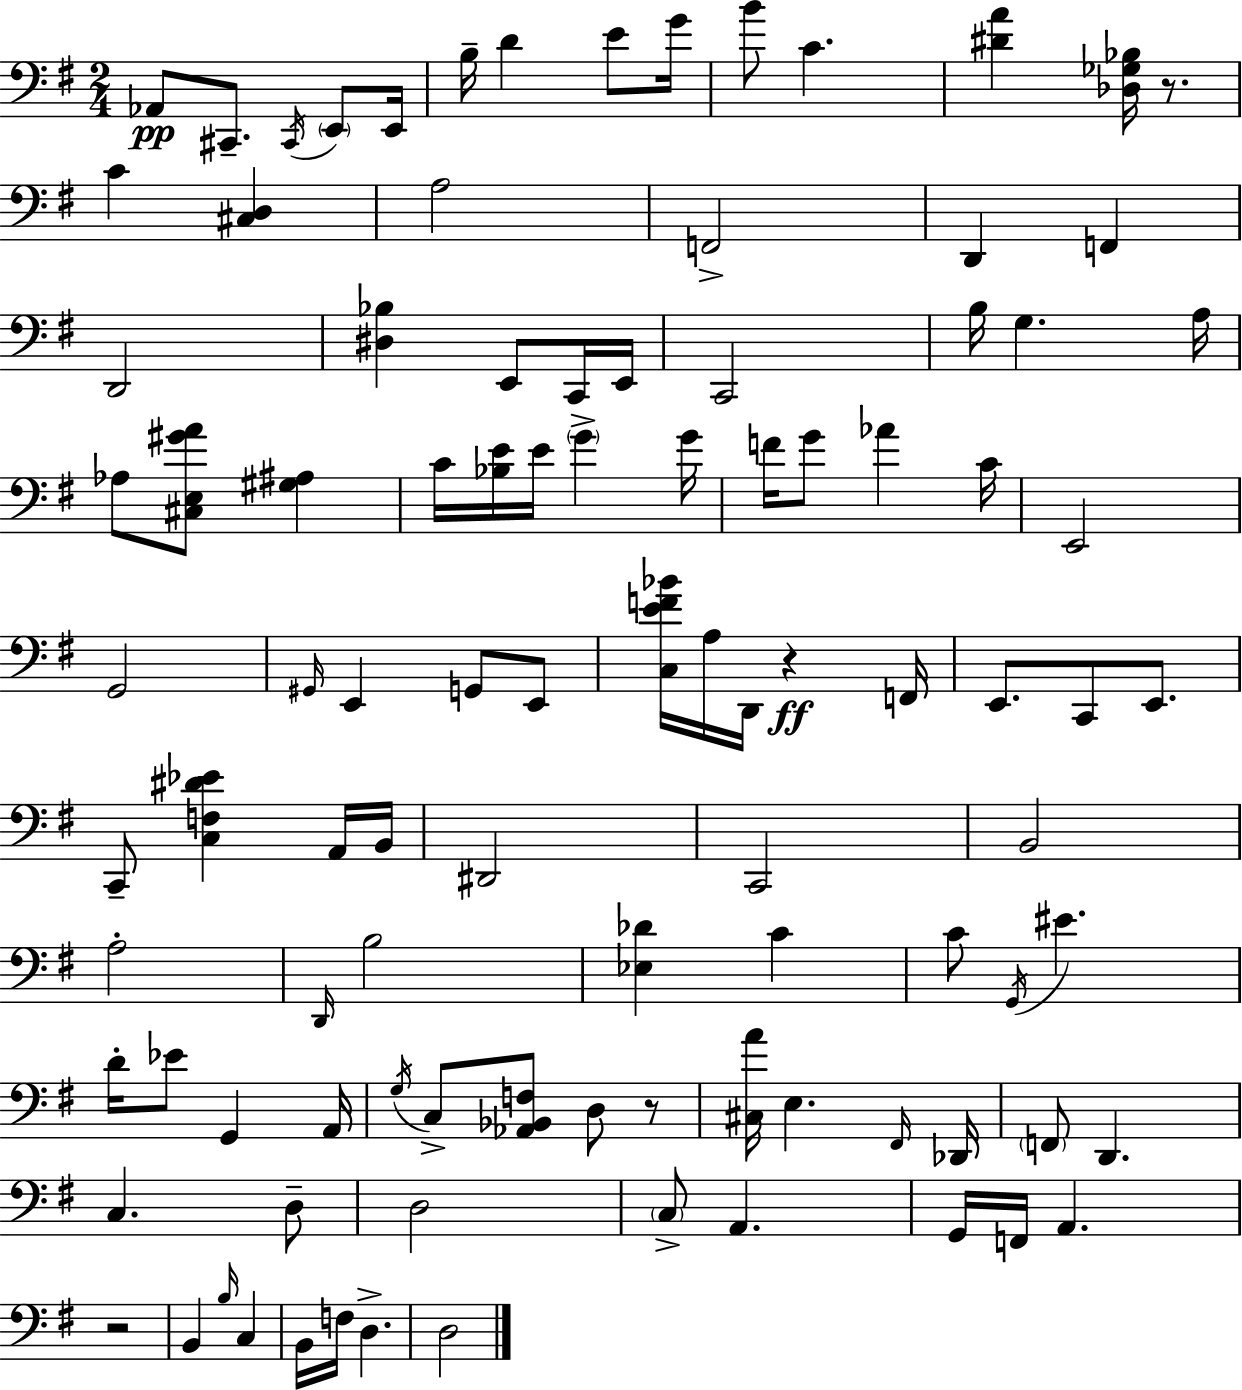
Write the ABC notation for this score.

X:1
T:
M:2/4
L:1/8
K:Em clef=bass
!pp!_A,, !tenuto!^C,,3/2 {/^C,,/2} E,, E,,/2 | !tenuto!B,/2 D2 E G/2 | B C3 | [^DA]2 [_D,_G,_B,]/2 z3/2 |
C2 [^C,D,]2 | A,4 | !accent!=F,,4 | D,,2 =F,,2 |
D,,4 | [^D,_B,]2 E,, C,,/2 E,,/2 | C,,4 | B,/2 G,3 A,/2 |
_A, [^C,E,^G=A] [^G,^A,]2 | C/2 [_B,E]/2 E/2 !accent!G2 G/2 | =F/2 G _A2 C/2 | E,,4 |
G,,4 | {^G,,/2} E,,2 =G,, E,, | [C,E=F_B]/2 A,/2 D,,/2 !ff!z2 =F,,/2 | E,,3/2 C,, E,,3/2 |
!tenuto!C,, [C,=F,^D_E]2 A,,/2 B,,/2 | ^D,,4 | C,,4 | B,,4 |
.A,4 | {D,,/2} B,4 | [_E,_D]2 C2 | C {/G,,/2} ^E3 |
.D/2 _E G,,2 A,,/2 | {/G,/2} !accent!C, [_A,,_B,,=F,] D, z | [^C,A]/2 E,3 {F,,/2} _D,,/2 | =F,, D,,3 |
C,3 !tenuto!D, | D,4 | !accent!C, A,,3 | G,,/2 =F,,/2 A,,3 |
z4 | B,,2 {B,/2} C,2 | B,,/2 =F,/2 !accent!D,3 | D,4 |]